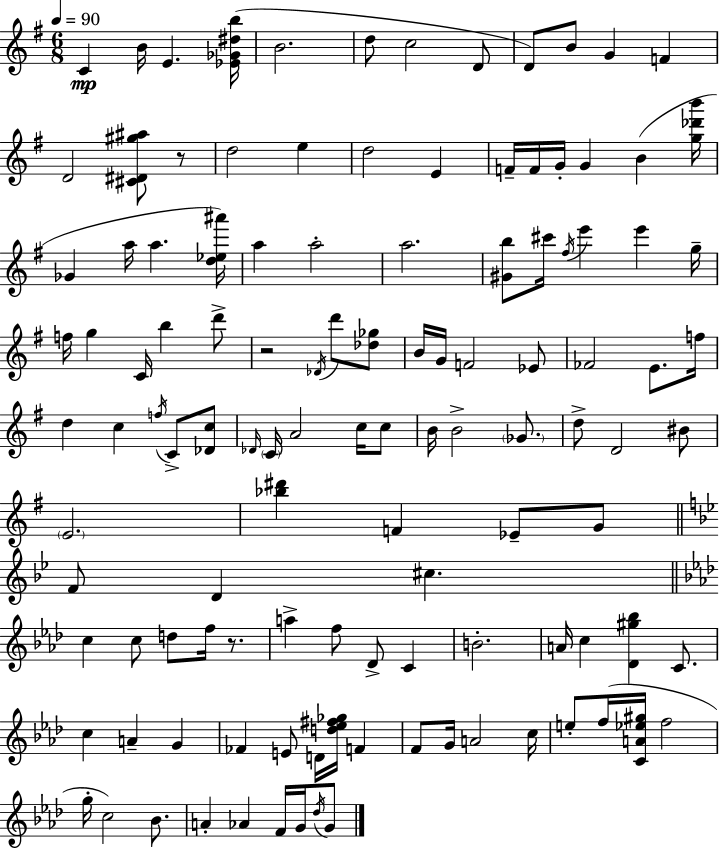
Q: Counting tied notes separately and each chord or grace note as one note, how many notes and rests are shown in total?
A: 117